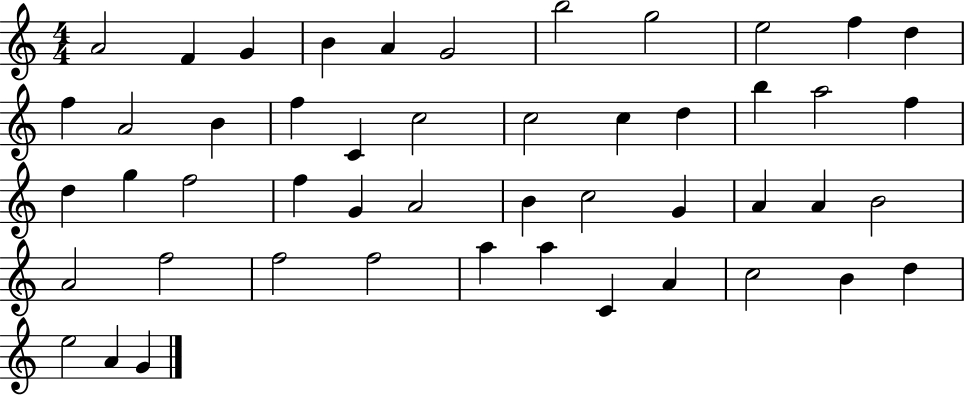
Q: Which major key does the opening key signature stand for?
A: C major